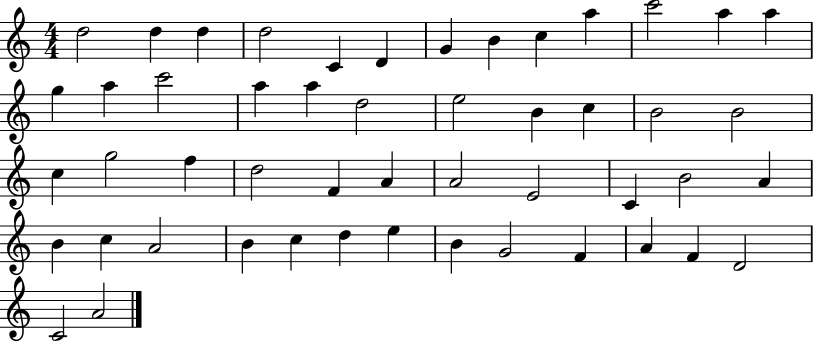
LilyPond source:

{
  \clef treble
  \numericTimeSignature
  \time 4/4
  \key c \major
  d''2 d''4 d''4 | d''2 c'4 d'4 | g'4 b'4 c''4 a''4 | c'''2 a''4 a''4 | \break g''4 a''4 c'''2 | a''4 a''4 d''2 | e''2 b'4 c''4 | b'2 b'2 | \break c''4 g''2 f''4 | d''2 f'4 a'4 | a'2 e'2 | c'4 b'2 a'4 | \break b'4 c''4 a'2 | b'4 c''4 d''4 e''4 | b'4 g'2 f'4 | a'4 f'4 d'2 | \break c'2 a'2 | \bar "|."
}